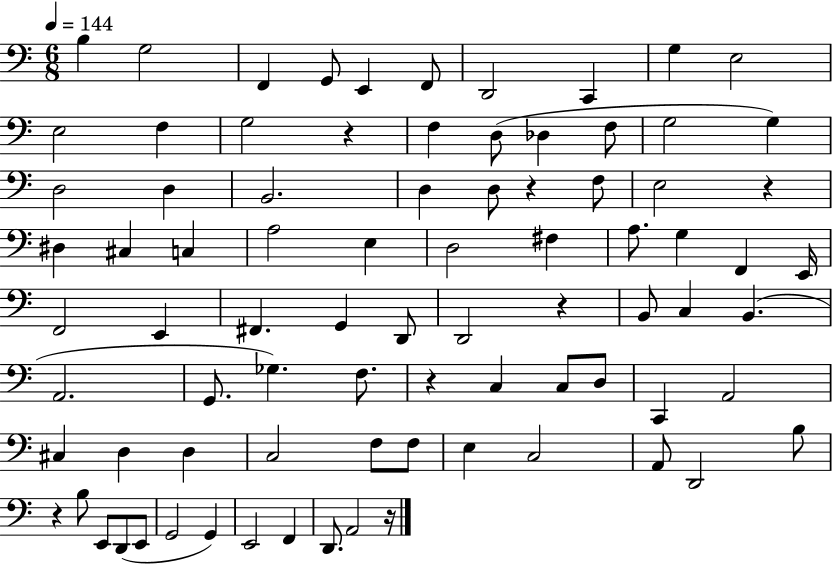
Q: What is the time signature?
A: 6/8